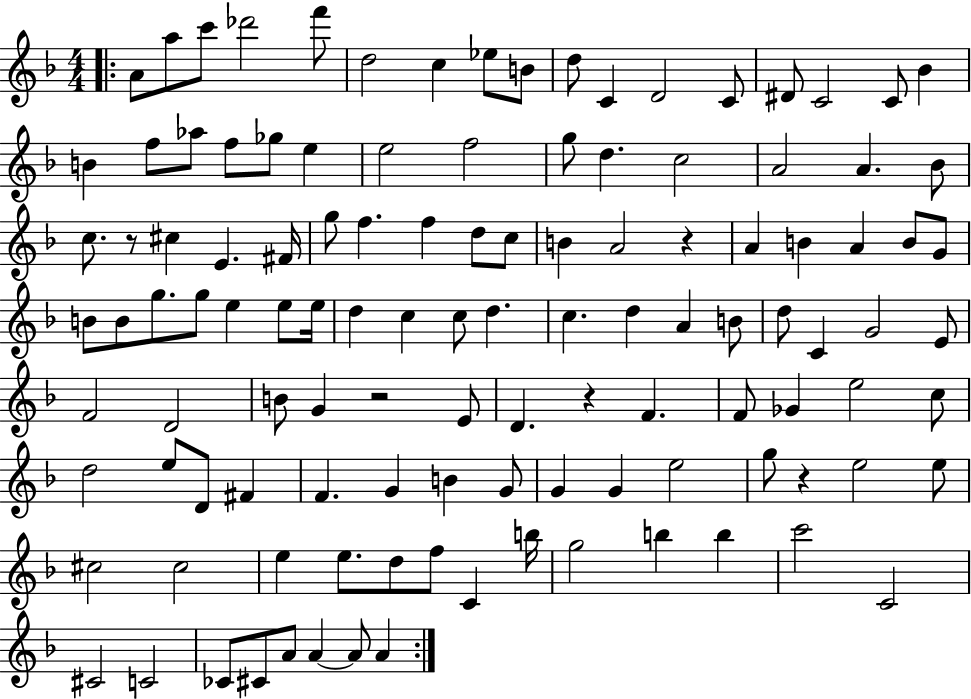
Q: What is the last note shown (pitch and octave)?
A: A4